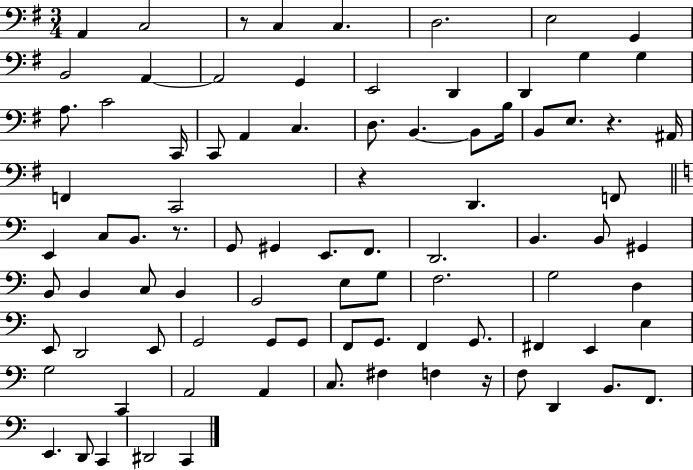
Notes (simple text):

A2/q C3/h R/e C3/q C3/q. D3/h. E3/h G2/q B2/h A2/q A2/h G2/q E2/h D2/q D2/q G3/q G3/q A3/e. C4/h C2/s C2/e A2/q C3/q. D3/e. B2/q. B2/e B3/s B2/e E3/e. R/q. A#2/s F2/q C2/h R/q D2/q. F2/e E2/q C3/e B2/e. R/e. G2/e G#2/q E2/e. F2/e. D2/h. B2/q. B2/e G#2/q B2/e B2/q C3/e B2/q G2/h E3/e G3/e F3/h. G3/h D3/q E2/e D2/h E2/e G2/h G2/e G2/e F2/e G2/e. F2/q G2/e. F#2/q E2/q E3/q G3/h C2/q A2/h A2/q C3/e. F#3/q F3/q R/s F3/e D2/q B2/e. F2/e. E2/q. D2/e C2/q D#2/h C2/q